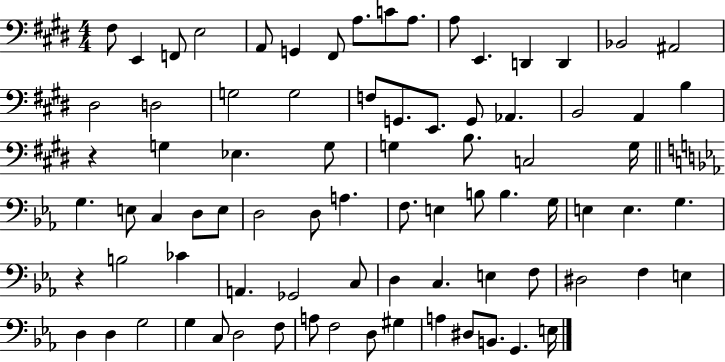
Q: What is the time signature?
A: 4/4